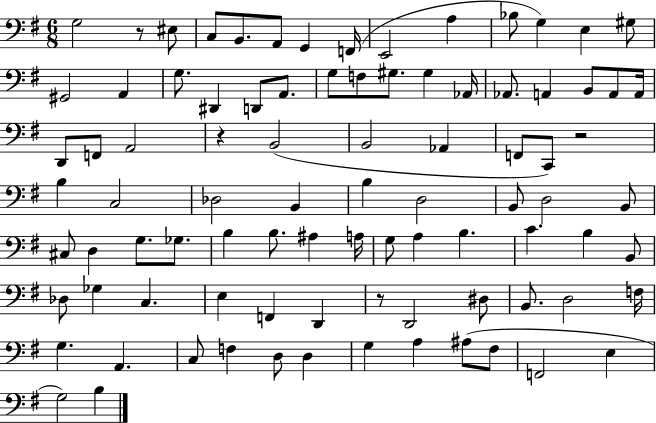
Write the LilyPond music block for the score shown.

{
  \clef bass
  \numericTimeSignature
  \time 6/8
  \key g \major
  g2 r8 eis8 | c8 b,8. a,8 g,4 f,16( | e,2 a4 | bes8 g4) e4 gis8 | \break gis,2 a,4 | g8. dis,4 d,8 a,8. | g8 f8 gis8. gis4 aes,16 | aes,8. a,4 b,8 a,8 a,16 | \break d,8 f,8 a,2 | r4 b,2( | b,2 aes,4 | f,8 c,8) r2 | \break b4 c2 | des2 b,4 | b4 d2 | b,8 d2 b,8 | \break cis8 d4 g8. ges8. | b4 b8. ais4 a16 | g8 a4 b4. | c'4. b4 b,8 | \break des8 ges4 c4. | e4 f,4 d,4 | r8 d,2 dis8 | b,8. d2 f16 | \break g4. a,4. | c8 f4 d8 d4 | g4 a4 ais8( fis8 | f,2 e4 | \break g2) b4 | \bar "|."
}